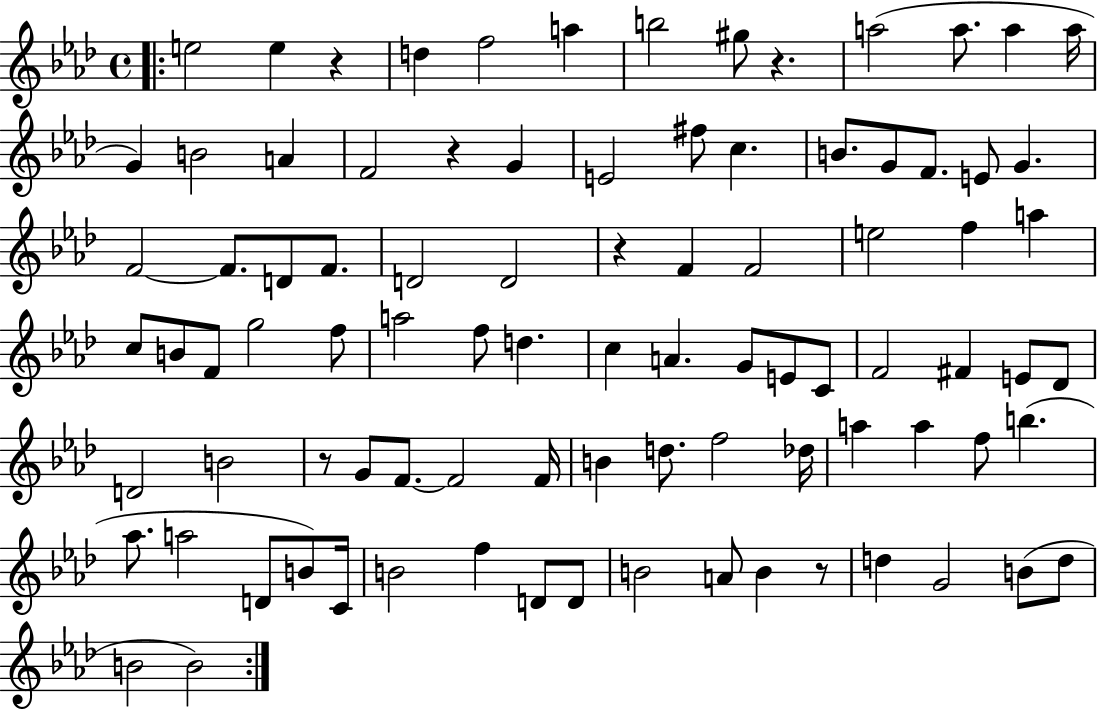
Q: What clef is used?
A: treble